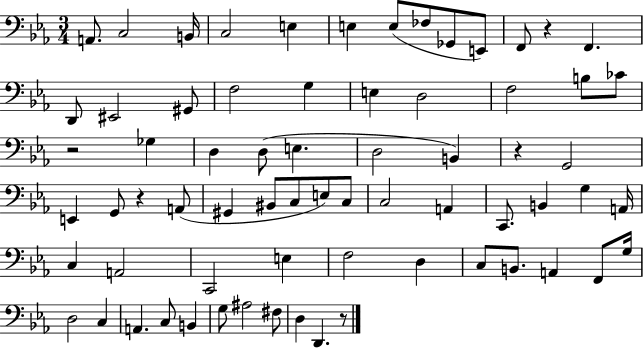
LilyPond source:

{
  \clef bass
  \numericTimeSignature
  \time 3/4
  \key ees \major
  a,8. c2 b,16 | c2 e4 | e4 e8( fes8 ges,8 e,8) | f,8 r4 f,4. | \break d,8 eis,2 gis,8 | f2 g4 | e4 d2 | f2 b8 ces'8 | \break r2 ges4 | d4 d8( e4. | d2 b,4) | r4 g,2 | \break e,4 g,8 r4 a,8( | gis,4 bis,8 c8 e8) c8 | c2 a,4 | c,8. b,4 g4 a,16 | \break c4 a,2 | c,2 e4 | f2 d4 | c8 b,8. a,4 f,8 g16 | \break d2 c4 | a,4. c8 b,4 | g8 ais2 fis8 | d4 d,4. r8 | \break \bar "|."
}